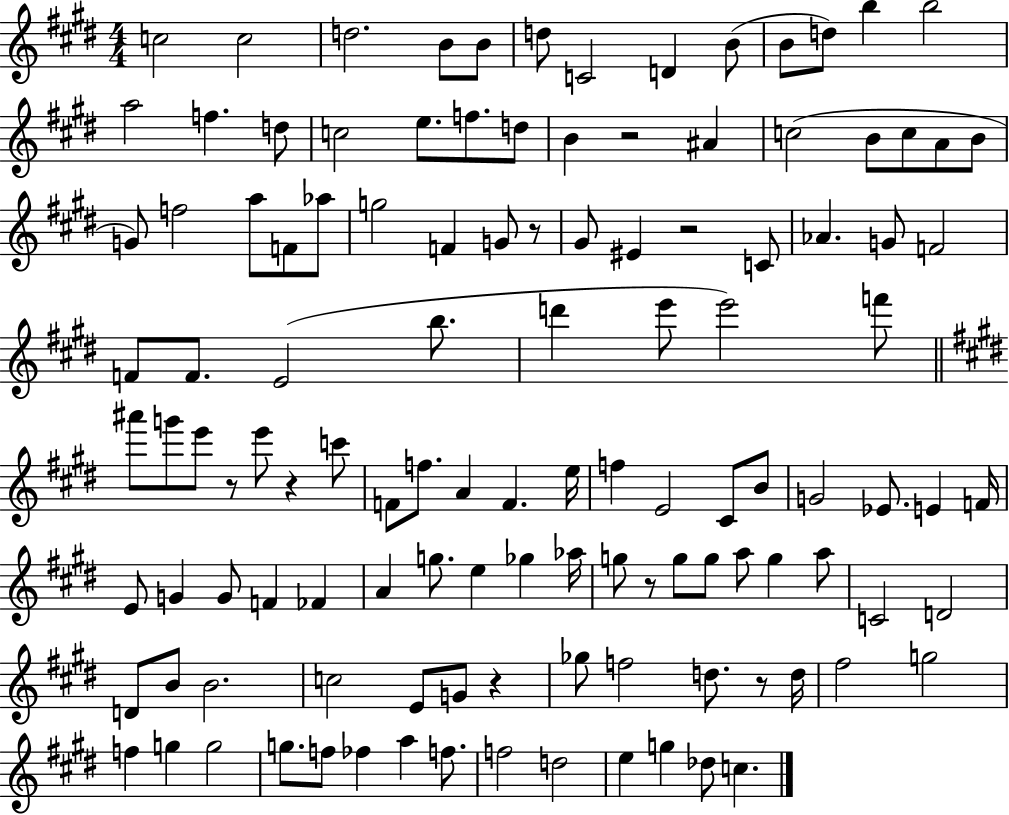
X:1
T:
M:4/4
L:1/8
K:E
=c4 =c4 | =d6 B B | =d =C4 =D2 (B | B =d) b2 b4 |
a4 =f3 =d | =c4 e3/2 =f3/2 =d | B2 z4 ^A2 | (=c4 B =c A B |
=G) =f4 a =F _a | =g4 =F2 =G z | G ^E2 z4 =C | _A3 =G =F4 |
=F =F3/2 (E4 b3/2 | =d'2 e' e'4) =f' ||
K:E
^a' =g' e' z e' z2 =c' | =F =f3/2 A2 =F3 e/2 | =f2 E4 C B | =G4 _E3/2 =E2 =F/2 |
E =G2 =G =F2 _F2 | A2 =g3/2 e2 _g2 _a/2 | =g z =g =g a =g2 a | =C4 =D4 |
=D B B6 | =c4 E =G z2 | _g =f4 =d3/2 z =d/2 | f4 =g4 |
=f2 =g2 =g4 | =g3/2 =f _f2 a2 =f3/2 | =f4 =d4 | e2 =g2 _d =c3 |]